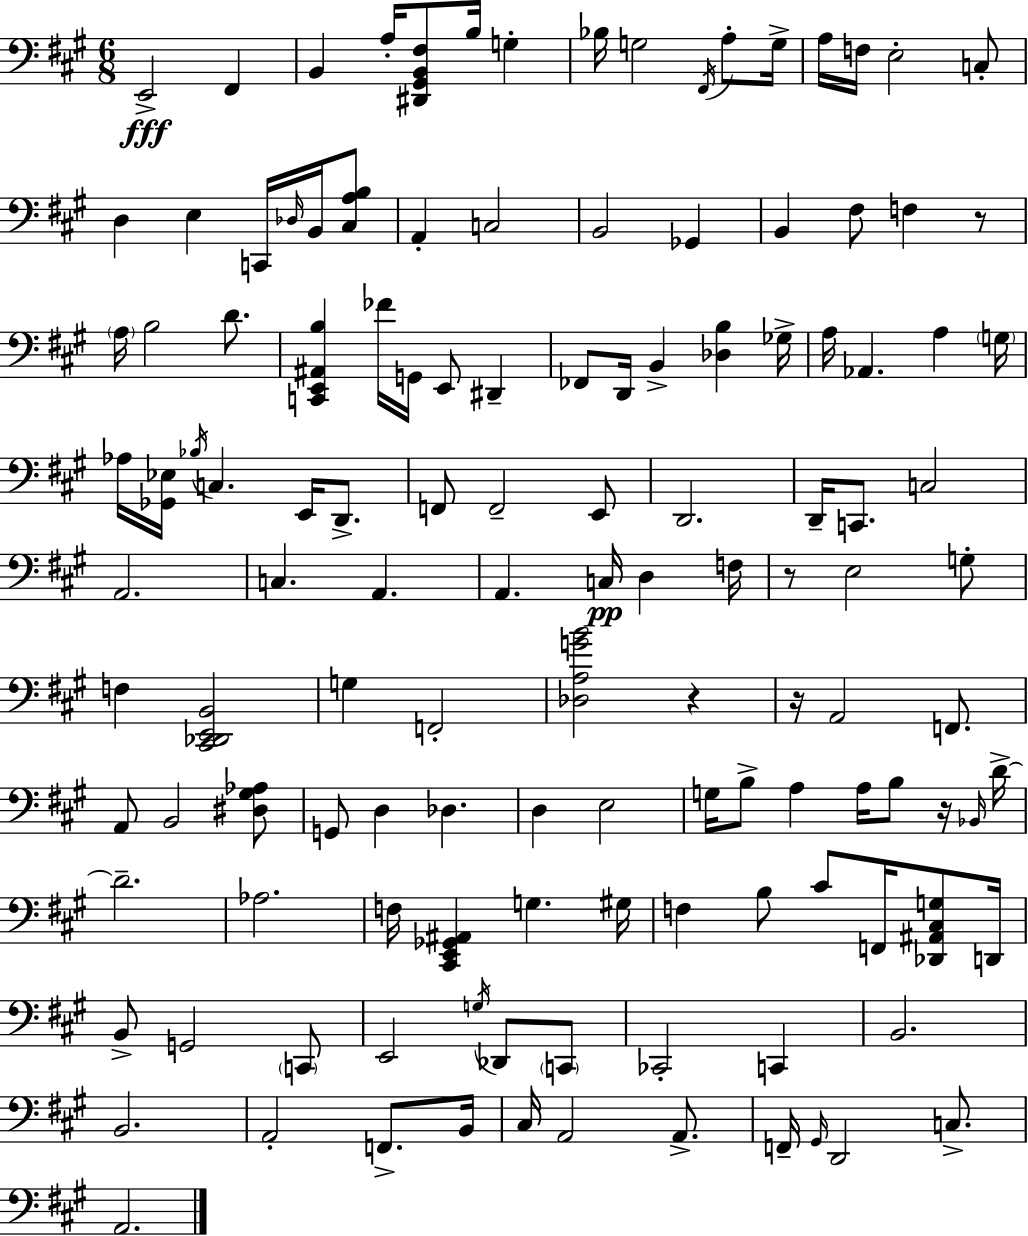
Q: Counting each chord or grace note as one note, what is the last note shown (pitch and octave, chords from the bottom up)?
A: A2